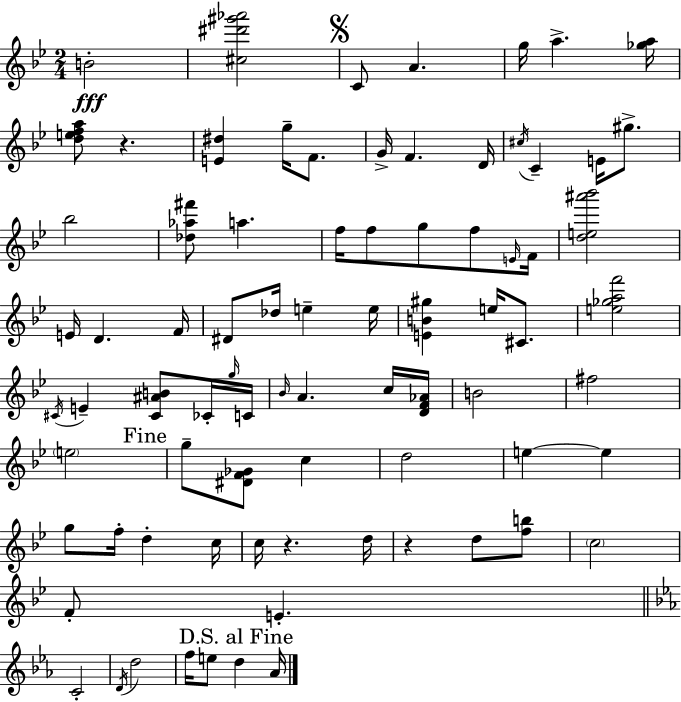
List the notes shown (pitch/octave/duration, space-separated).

B4/h [C#5,D#6,G#6,Ab6]/h C4/e A4/q. G5/s A5/q. [Gb5,A5]/s [D5,E5,F5,A5]/e R/q. [E4,D#5]/q G5/s F4/e. G4/s F4/q. D4/s {C#5/s} C4/q E4/s G#5/e. Bb5/h [Db5,Ab5,F#6]/e A5/q. F5/s F5/e G5/e F5/e {E4/s} F4/s [D5,E5,A#6,Bb6]/h E4/s D4/q. F4/s D#4/e Db5/s E5/q E5/s [E4,B4,G#5]/q E5/s C#4/e. [E5,Gb5,A5,F6]/h {C#4/s} E4/q [C#4,A#4,B4]/e Cb4/s {G5/s} C4/s {Bb4/s} A4/q. C5/s [D4,F4,Ab4]/s B4/h F#5/h E5/h G5/e [D#4,F4,Gb4]/e C5/q D5/h E5/q E5/q G5/e F5/s D5/q C5/s C5/s R/q. D5/s R/q D5/e [F5,B5]/e C5/h F4/e E4/q. C4/h {D4/s} D5/h F5/s E5/e D5/q Ab4/s